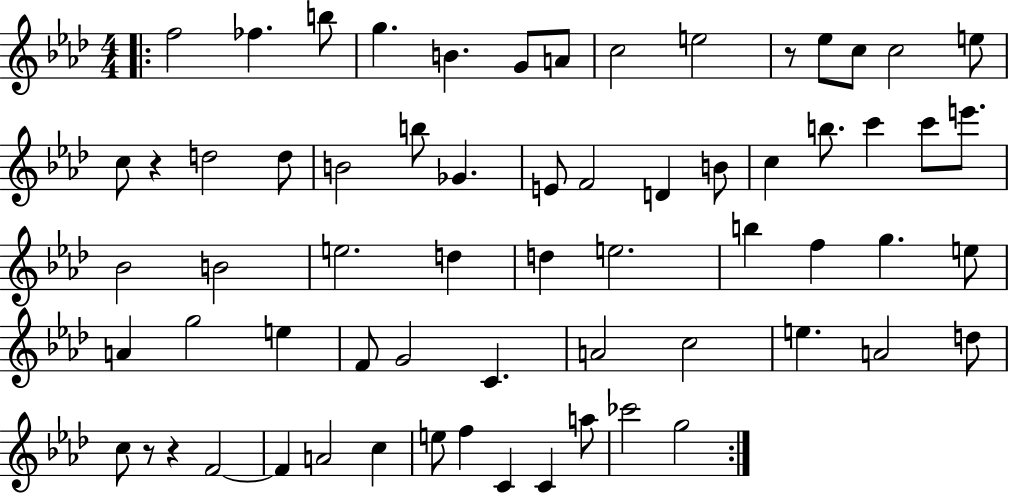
{
  \clef treble
  \numericTimeSignature
  \time 4/4
  \key aes \major
  \repeat volta 2 { \bar ".|:" f''2 fes''4. b''8 | g''4. b'4. g'8 a'8 | c''2 e''2 | r8 ees''8 c''8 c''2 e''8 | \break c''8 r4 d''2 d''8 | b'2 b''8 ges'4. | e'8 f'2 d'4 b'8 | c''4 b''8. c'''4 c'''8 e'''8. | \break bes'2 b'2 | e''2. d''4 | d''4 e''2. | b''4 f''4 g''4. e''8 | \break a'4 g''2 e''4 | f'8 g'2 c'4. | a'2 c''2 | e''4. a'2 d''8 | \break c''8 r8 r4 f'2~ | f'4 a'2 c''4 | e''8 f''4 c'4 c'4 a''8 | ces'''2 g''2 | \break }
}